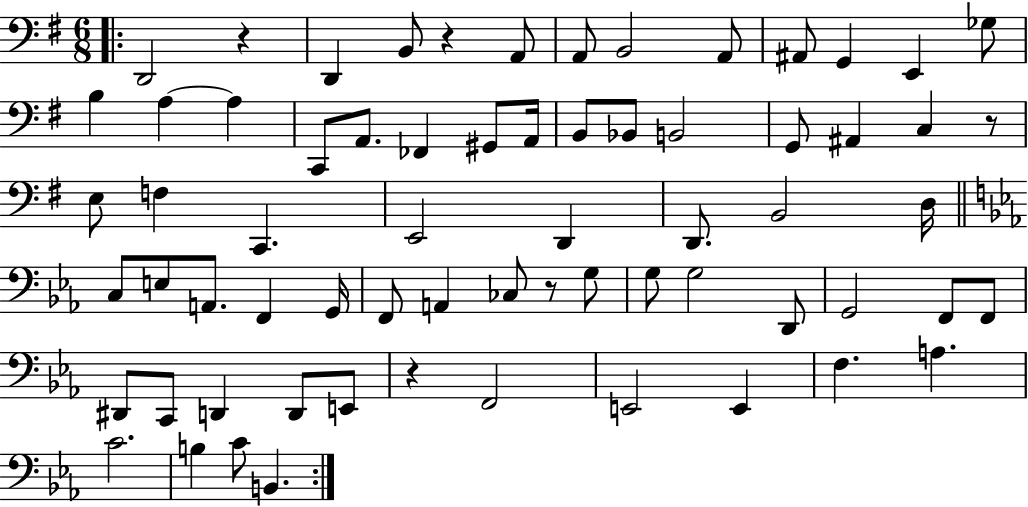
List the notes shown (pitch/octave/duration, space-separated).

D2/h R/q D2/q B2/e R/q A2/e A2/e B2/h A2/e A#2/e G2/q E2/q Gb3/e B3/q A3/q A3/q C2/e A2/e. Fb2/q G#2/e A2/s B2/e Bb2/e B2/h G2/e A#2/q C3/q R/e E3/e F3/q C2/q. E2/h D2/q D2/e. B2/h D3/s C3/e E3/e A2/e. F2/q G2/s F2/e A2/q Cb3/e R/e G3/e G3/e G3/h D2/e G2/h F2/e F2/e D#2/e C2/e D2/q D2/e E2/e R/q F2/h E2/h E2/q F3/q. A3/q. C4/h. B3/q C4/e B2/q.